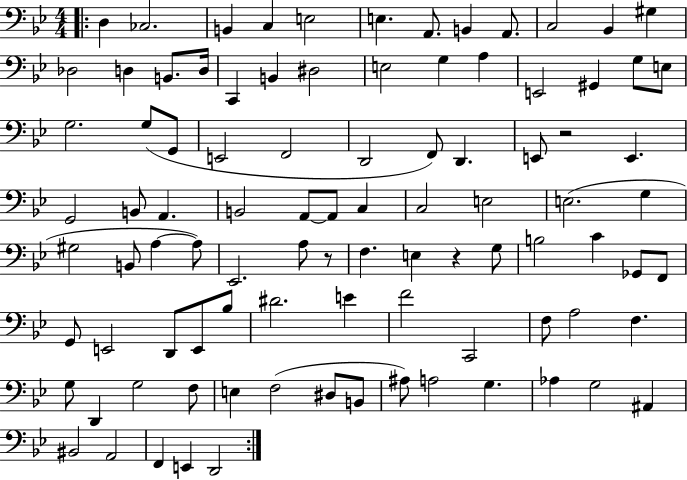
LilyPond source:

{
  \clef bass
  \numericTimeSignature
  \time 4/4
  \key bes \major
  \repeat volta 2 { \bar ".|:" d4 ces2. | b,4 c4 e2 | e4. a,8. b,4 a,8. | c2 bes,4 gis4 | \break des2 d4 b,8. d16 | c,4 b,4 dis2 | e2 g4 a4 | e,2 gis,4 g8 e8 | \break g2. g8( g,8 | e,2 f,2 | d,2 f,8) d,4. | e,8 r2 e,4. | \break g,2 b,8 a,4. | b,2 a,8~ a,8 c4 | c2 e2 | e2.( g4 | \break gis2 b,8 a4~ a8) | ees,2. a8 r8 | f4. e4 r4 g8 | b2 c'4 ges,8 f,8 | \break g,8 e,2 d,8 e,8 bes8 | dis'2. e'4 | f'2 c,2 | f8 a2 f4. | \break g8 d,4 g2 f8 | e4 f2( dis8 b,8 | ais8) a2 g4. | aes4 g2 ais,4 | \break bis,2 a,2 | f,4 e,4 d,2 | }
}